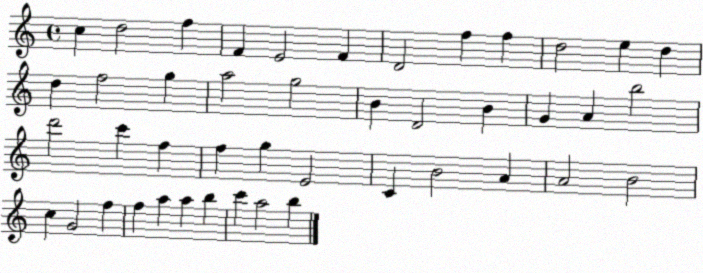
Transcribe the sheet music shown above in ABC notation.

X:1
T:
M:C
L:1/8
K:C
c2 d4 f2 | F2 E4 F2 | D4 f2 f2 | d4 e2 d2 |
d2 f4 g2 | a4 g4 | B2 D4 B2 | G2 A2 b4 |
d'4 c'2 f2 | f2 g2 E4 | C2 B4 A2 | A4 B4 |
c2 G4 f2 | f2 a2 a2 b2 | c'2 a4 b2 |]